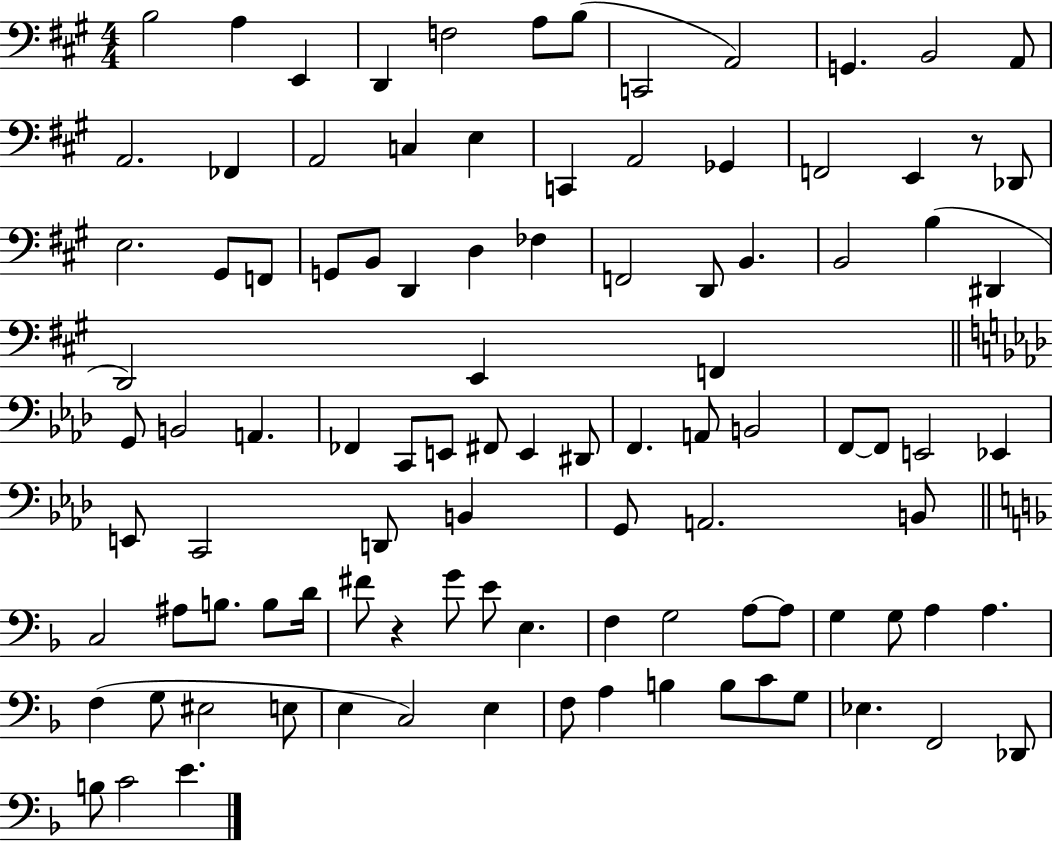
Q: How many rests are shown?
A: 2